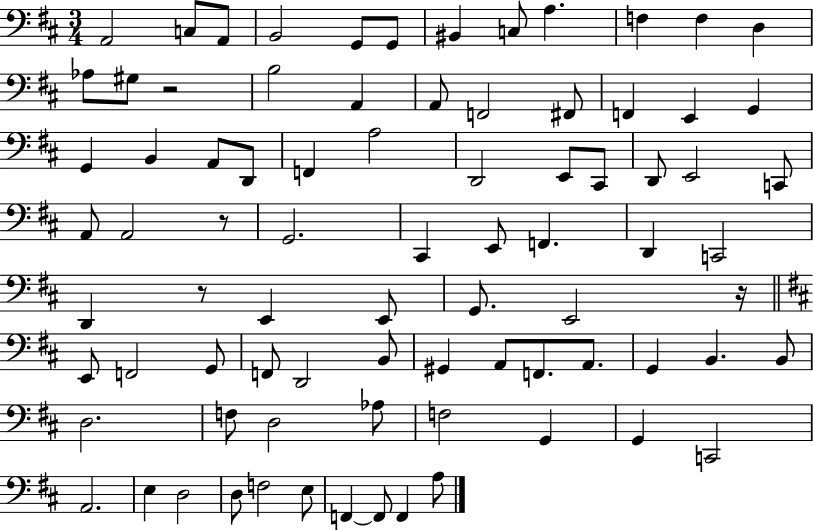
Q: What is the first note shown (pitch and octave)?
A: A2